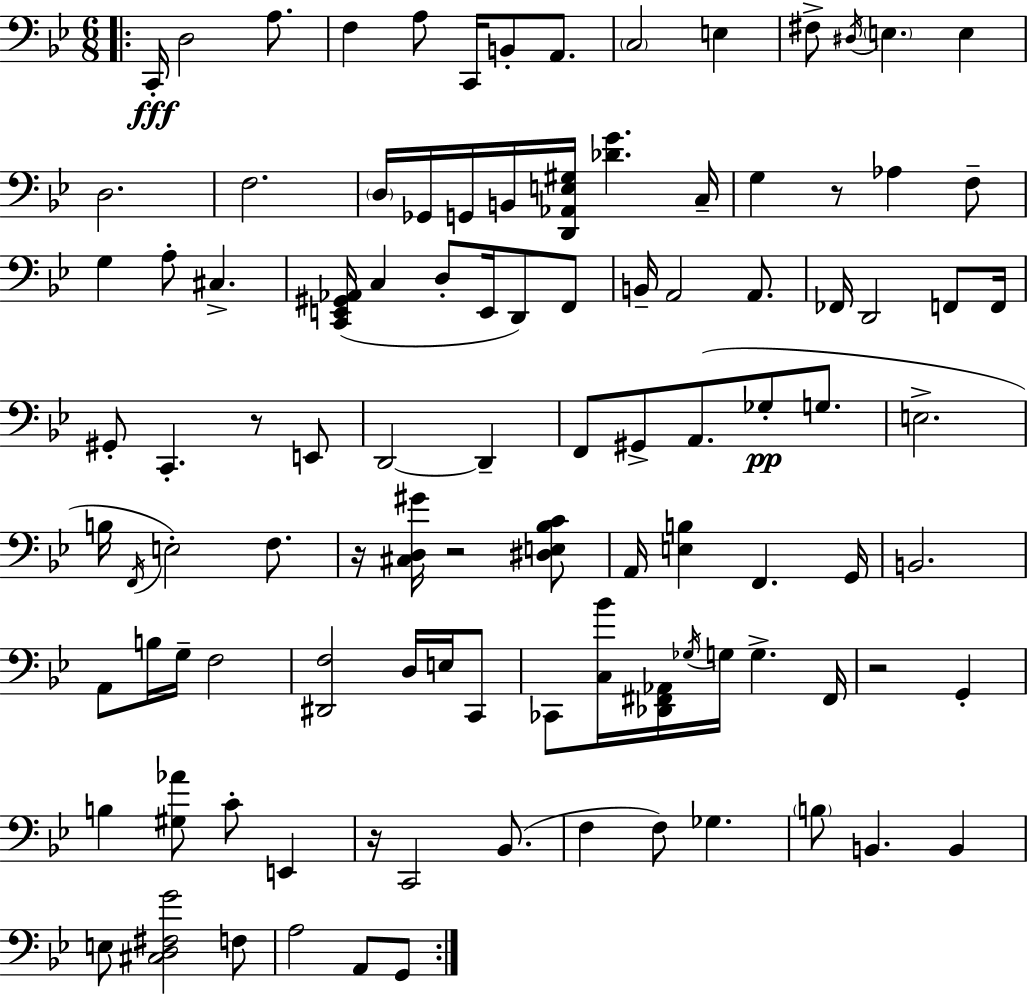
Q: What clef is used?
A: bass